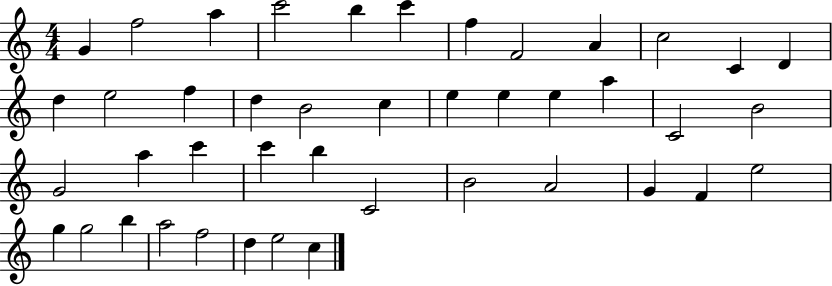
{
  \clef treble
  \numericTimeSignature
  \time 4/4
  \key c \major
  g'4 f''2 a''4 | c'''2 b''4 c'''4 | f''4 f'2 a'4 | c''2 c'4 d'4 | \break d''4 e''2 f''4 | d''4 b'2 c''4 | e''4 e''4 e''4 a''4 | c'2 b'2 | \break g'2 a''4 c'''4 | c'''4 b''4 c'2 | b'2 a'2 | g'4 f'4 e''2 | \break g''4 g''2 b''4 | a''2 f''2 | d''4 e''2 c''4 | \bar "|."
}